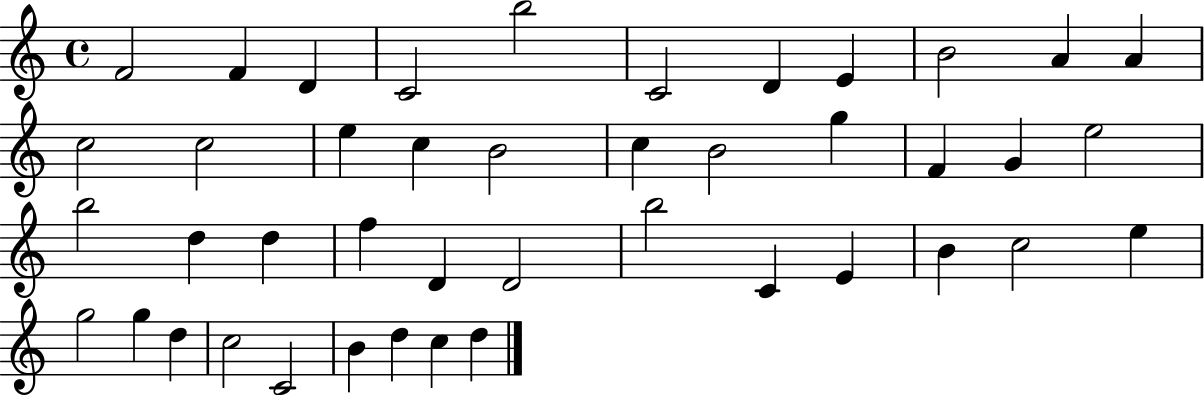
F4/h F4/q D4/q C4/h B5/h C4/h D4/q E4/q B4/h A4/q A4/q C5/h C5/h E5/q C5/q B4/h C5/q B4/h G5/q F4/q G4/q E5/h B5/h D5/q D5/q F5/q D4/q D4/h B5/h C4/q E4/q B4/q C5/h E5/q G5/h G5/q D5/q C5/h C4/h B4/q D5/q C5/q D5/q